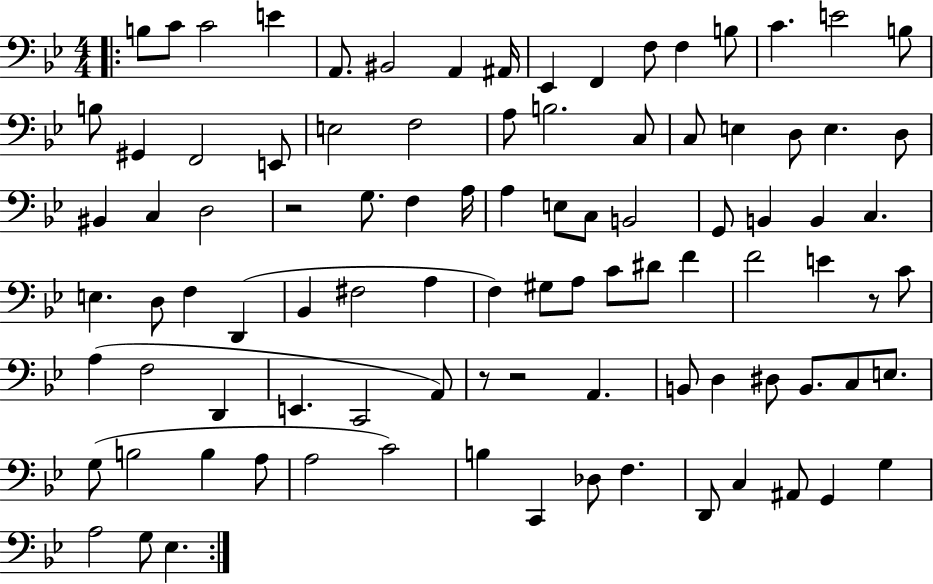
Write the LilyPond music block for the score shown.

{
  \clef bass
  \numericTimeSignature
  \time 4/4
  \key bes \major
  \repeat volta 2 { \bar ".|:" b8 c'8 c'2 e'4 | a,8. bis,2 a,4 ais,16 | ees,4 f,4 f8 f4 b8 | c'4. e'2 b8 | \break b8 gis,4 f,2 e,8 | e2 f2 | a8 b2. c8 | c8 e4 d8 e4. d8 | \break bis,4 c4 d2 | r2 g8. f4 a16 | a4 e8 c8 b,2 | g,8 b,4 b,4 c4. | \break e4. d8 f4 d,4( | bes,4 fis2 a4 | f4) gis8 a8 c'8 dis'8 f'4 | f'2 e'4 r8 c'8 | \break a4( f2 d,4 | e,4. c,2 a,8) | r8 r2 a,4. | b,8 d4 dis8 b,8. c8 e8. | \break g8( b2 b4 a8 | a2 c'2) | b4 c,4 des8 f4. | d,8 c4 ais,8 g,4 g4 | \break a2 g8 ees4. | }
}